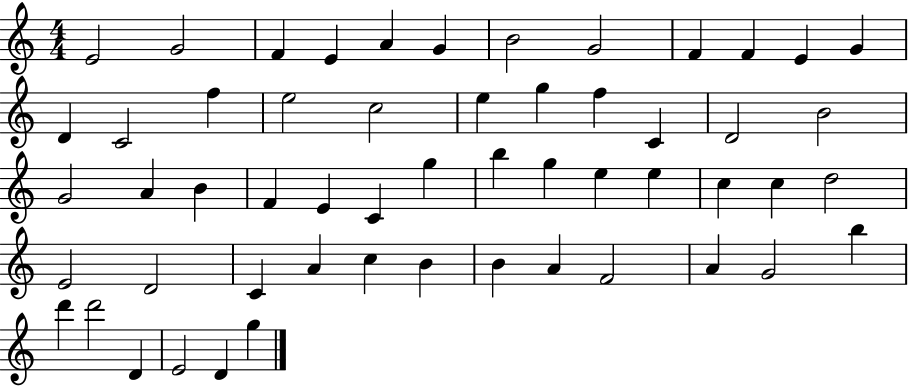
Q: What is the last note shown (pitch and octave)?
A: G5